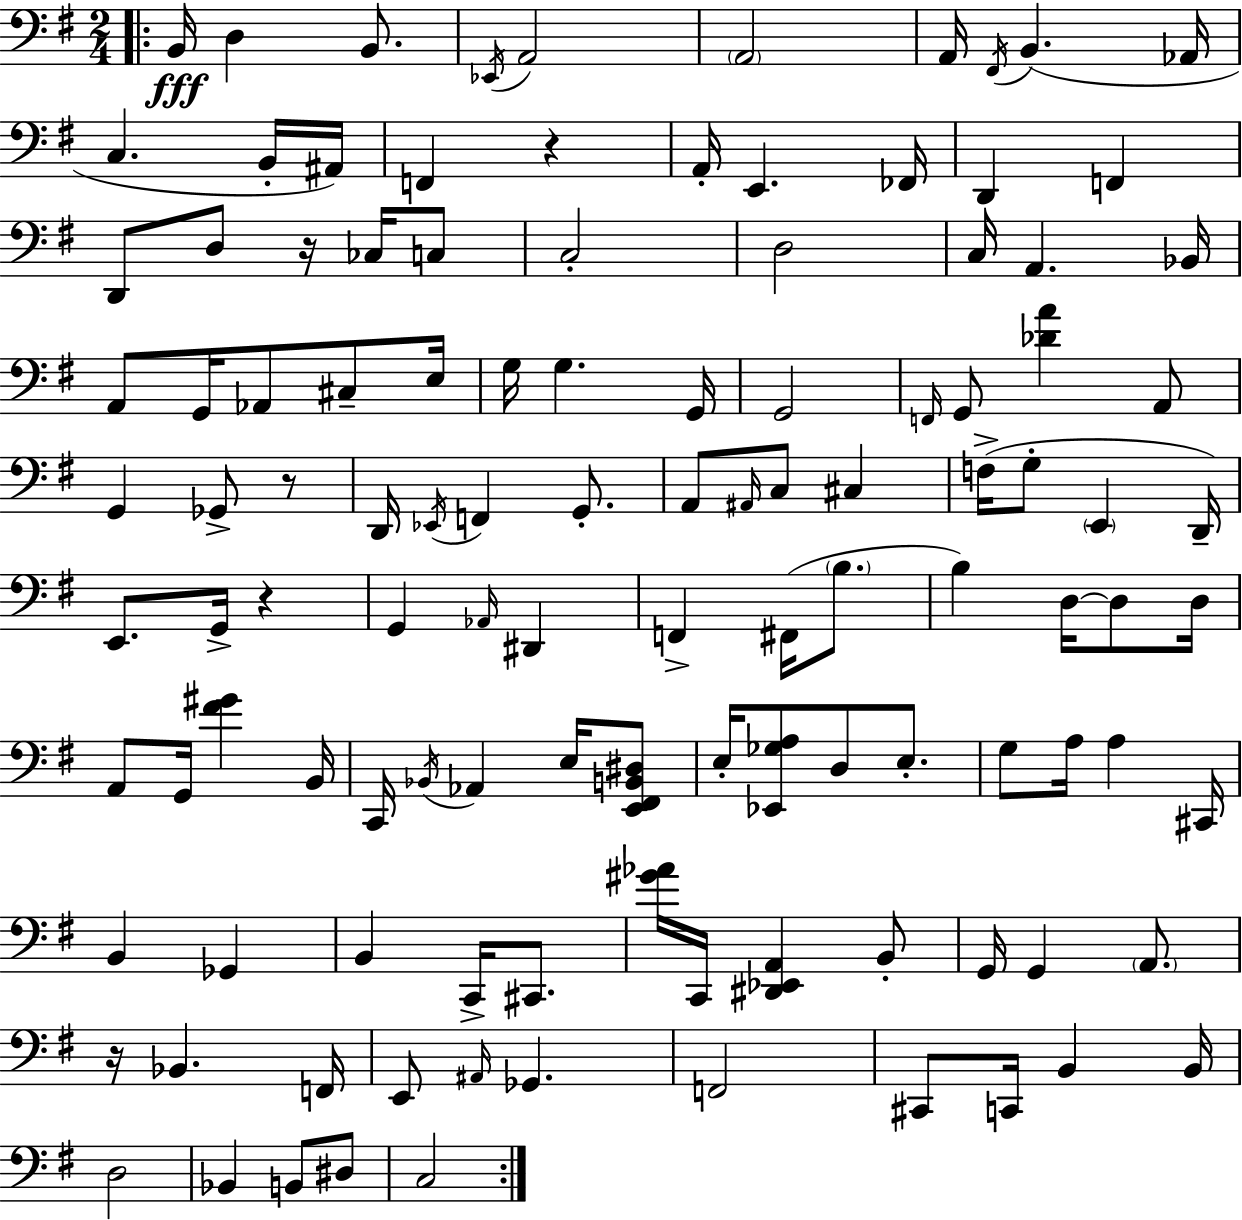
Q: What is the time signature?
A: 2/4